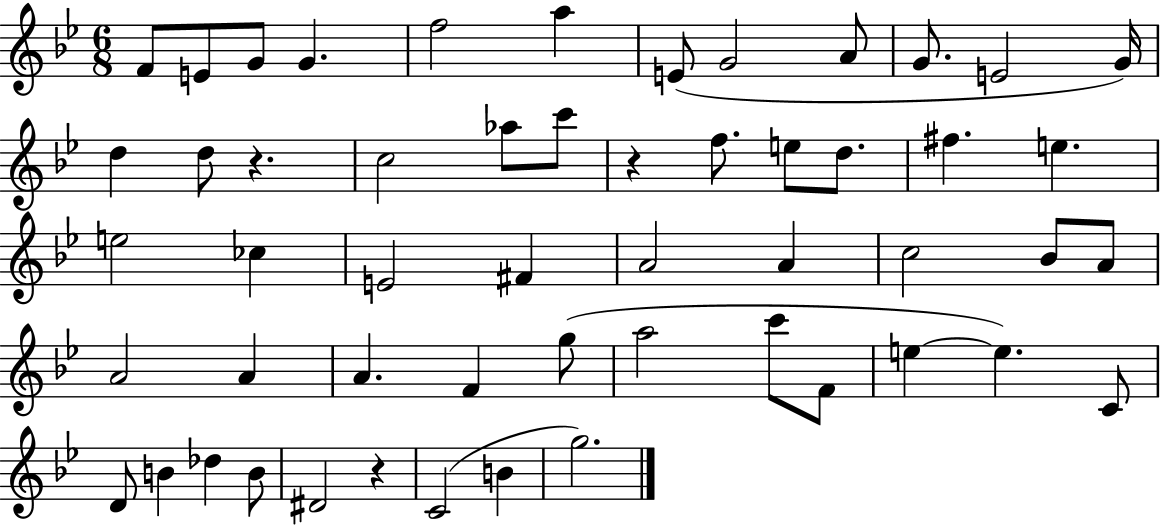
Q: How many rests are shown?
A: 3